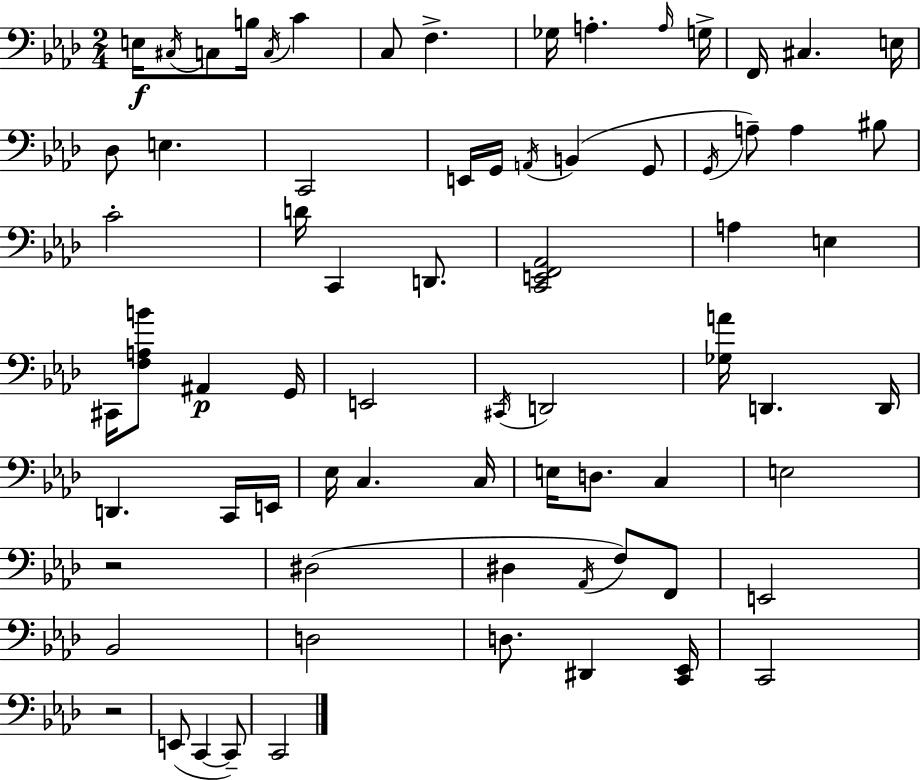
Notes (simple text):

E3/s {C#3/s} C3/e B3/s {C3/s} C4/q C3/e F3/q. Gb3/s A3/q. {A3/s} G3/s F2/s C#3/q. E3/s Db3/e E3/q. C2/h E2/s G2/s {A2/s} B2/q G2/e {G2/s} A3/e A3/q B#3/e C4/h D4/s C2/q D2/e. [C2,E2,F2,Ab2]/h A3/q E3/q C#2/s [F3,A3,B4]/e A#2/q G2/s E2/h {C#2/s} D2/h [Gb3,A4]/s D2/q. D2/s D2/q. C2/s E2/s Eb3/s C3/q. C3/s E3/s D3/e. C3/q E3/h R/h D#3/h D#3/q {Ab2/s} F3/e F2/e E2/h Bb2/h D3/h D3/e. D#2/q [C2,Eb2]/s C2/h R/h E2/e C2/q C2/e C2/h